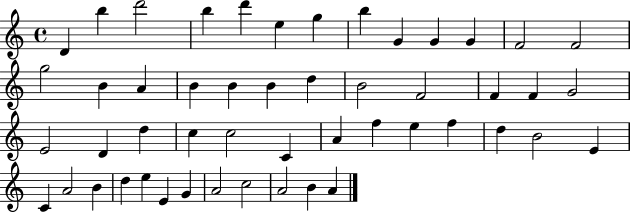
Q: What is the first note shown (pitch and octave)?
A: D4